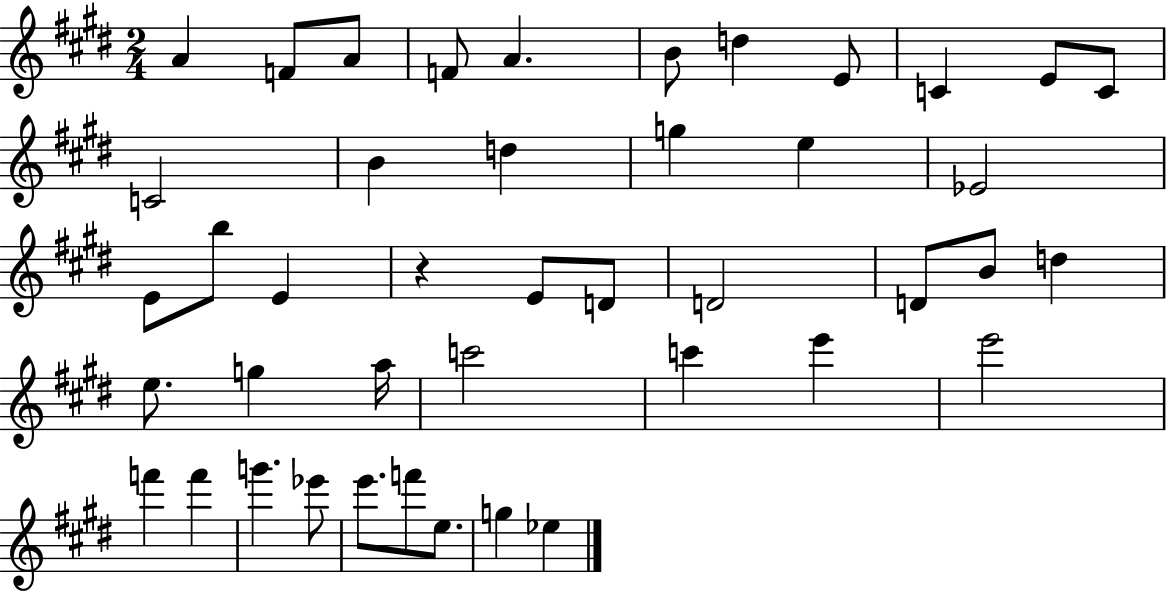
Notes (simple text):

A4/q F4/e A4/e F4/e A4/q. B4/e D5/q E4/e C4/q E4/e C4/e C4/h B4/q D5/q G5/q E5/q Eb4/h E4/e B5/e E4/q R/q E4/e D4/e D4/h D4/e B4/e D5/q E5/e. G5/q A5/s C6/h C6/q E6/q E6/h F6/q F6/q G6/q. Eb6/e E6/e. F6/e E5/e. G5/q Eb5/q